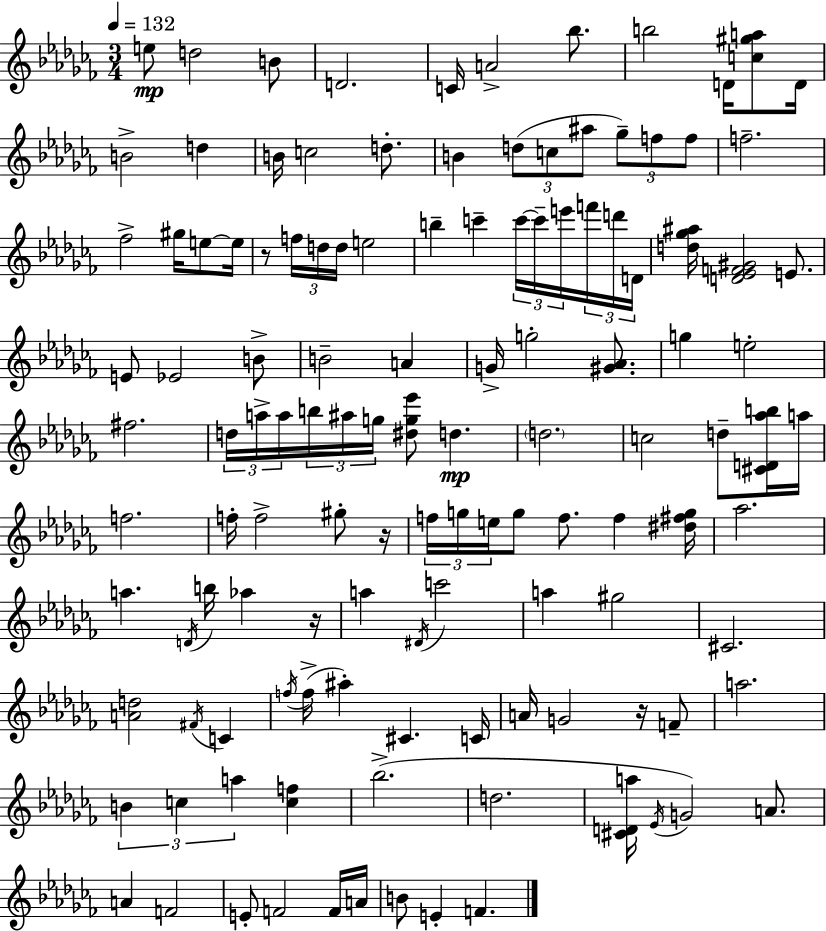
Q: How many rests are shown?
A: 4